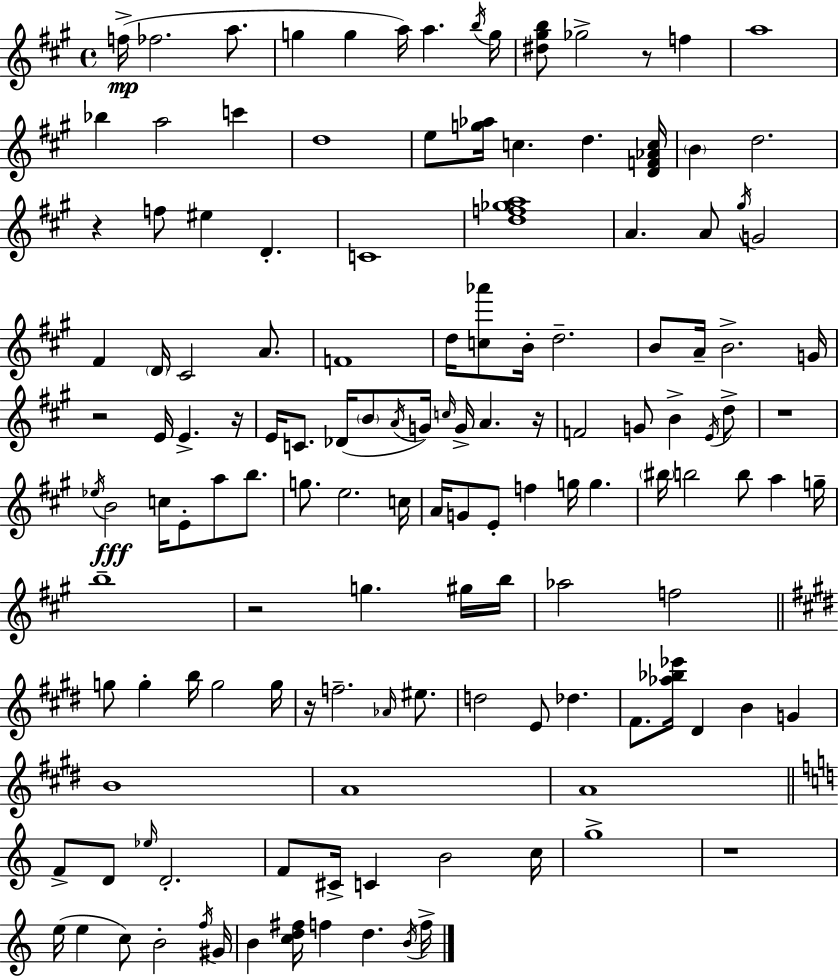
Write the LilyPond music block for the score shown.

{
  \clef treble
  \time 4/4
  \defaultTimeSignature
  \key a \major
  f''16->(\mp fes''2. a''8. | g''4 g''4 a''16) a''4. \acciaccatura { b''16 } g''16 | <dis'' gis'' b''>8 ges''2-> r8 f''4 | a''1 | \break bes''4 a''2 c'''4 | d''1 | e''8 <g'' aes''>16 c''4. d''4. <d' f' aes' c''>16 | \parenthesize b'4 d''2. | \break r4 f''8 eis''4 d'4.-. | c'1 | <d'' f'' ges'' a''>1 | a'4. a'8 \acciaccatura { gis''16 } g'2 | \break fis'4 \parenthesize d'16 cis'2 a'8. | f'1 | d''16 <c'' aes'''>8 b'16-. d''2.-- | b'8 a'16-- b'2.-> g'16 | \break r2 e'16 e'4.-> r16 | e'16 c'8. des'16( \parenthesize b'8 \acciaccatura { a'16 }) g'16 \grace { c''16 } g'16-> a'4. r16 | f'2 g'8 b'4-> \acciaccatura { e'16 } d''8-> | r1 | \break \acciaccatura { ees''16 } b'2\fff c''16 e'8-. a''8 b''8. | g''8. e''2. c''16 | a'16 g'8 e'8-. f''4 g''16 g''4. | \parenthesize bis''16 b''2 b''8 a''4 g''16-- | \break b''1-- | r2 g''4. gis''16 b''16 | aes''2 f''2 | \bar "||" \break \key e \major g''8 g''4-. b''16 g''2 g''16 | r16 f''2.-- \grace { aes'16 } eis''8. | d''2 e'8 des''4. | fis'8. <aes'' bes'' ees'''>16 dis'4 b'4 g'4 | \break b'1 | a'1 | a'1 | \bar "||" \break \key a \minor f'8-> d'8 \grace { ees''16 } d'2.-. | f'8 cis'16-> c'4 b'2 c''16 | g''1-> | r1 | \break e''16( e''4 c''8) b'2-. \acciaccatura { f''16 } gis'16 | b'4 <c'' d'' fis''>16 f''4 d''4. \acciaccatura { b'16 } f''16-> | \bar "|."
}